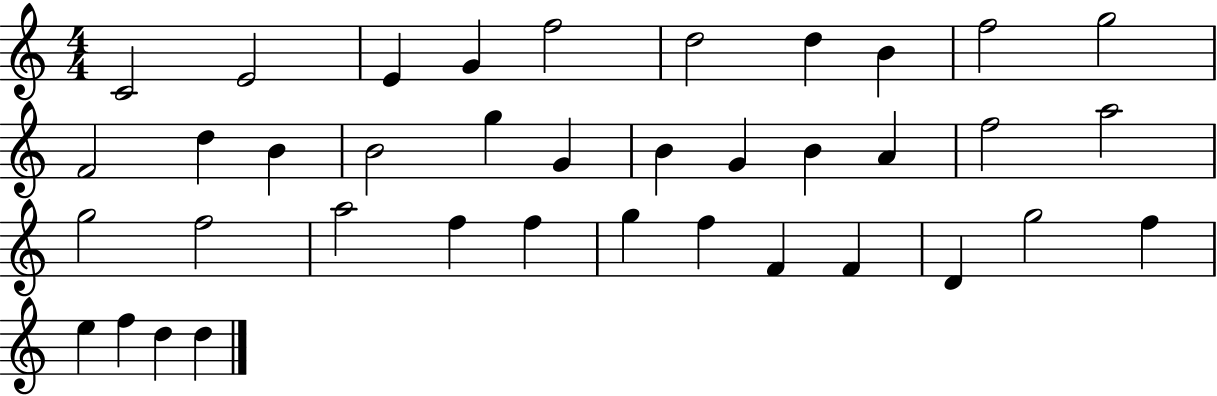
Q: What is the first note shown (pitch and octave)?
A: C4